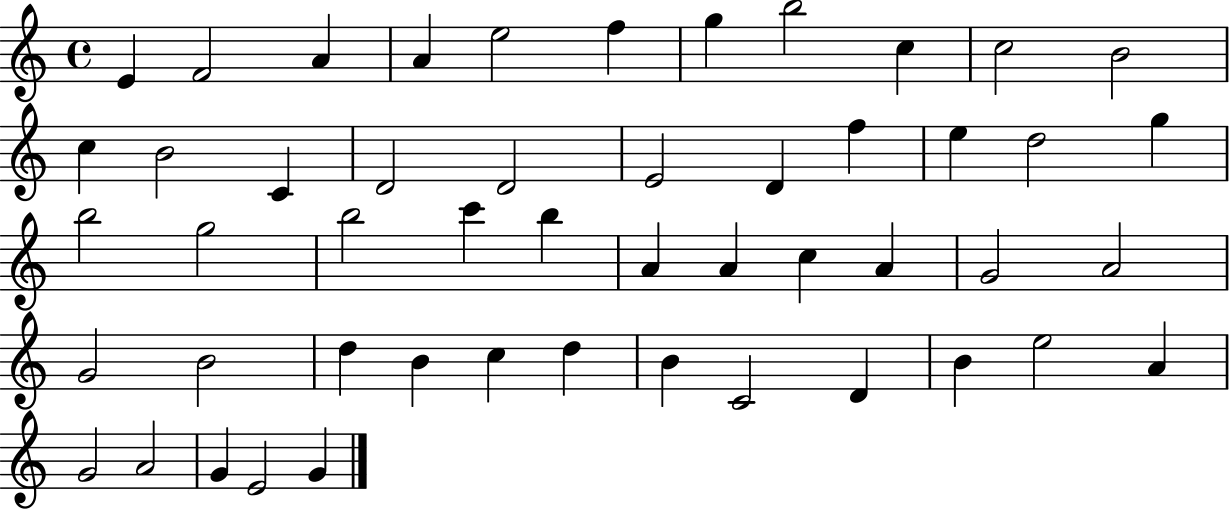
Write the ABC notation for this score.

X:1
T:
M:C
L:1/8
K:C
E2 F4 A2 | A2 e4 f2 | g2 b4 c2 | c4 B4 |
c2 B4 C2 | D4 D4 | E4 D2 f2 | e2 d4 g2 |
b4 g4 | b4 c'2 b2 | A2 A2 c2 A2 | G4 A4 |
G4 B4 | d2 B2 c2 d2 | B2 C4 D2 | B2 e4 A2 |
G4 A4 | G2 E4 G2 |]